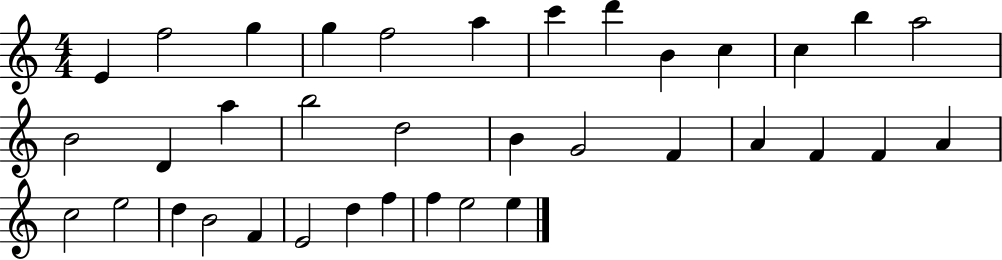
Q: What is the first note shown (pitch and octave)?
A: E4